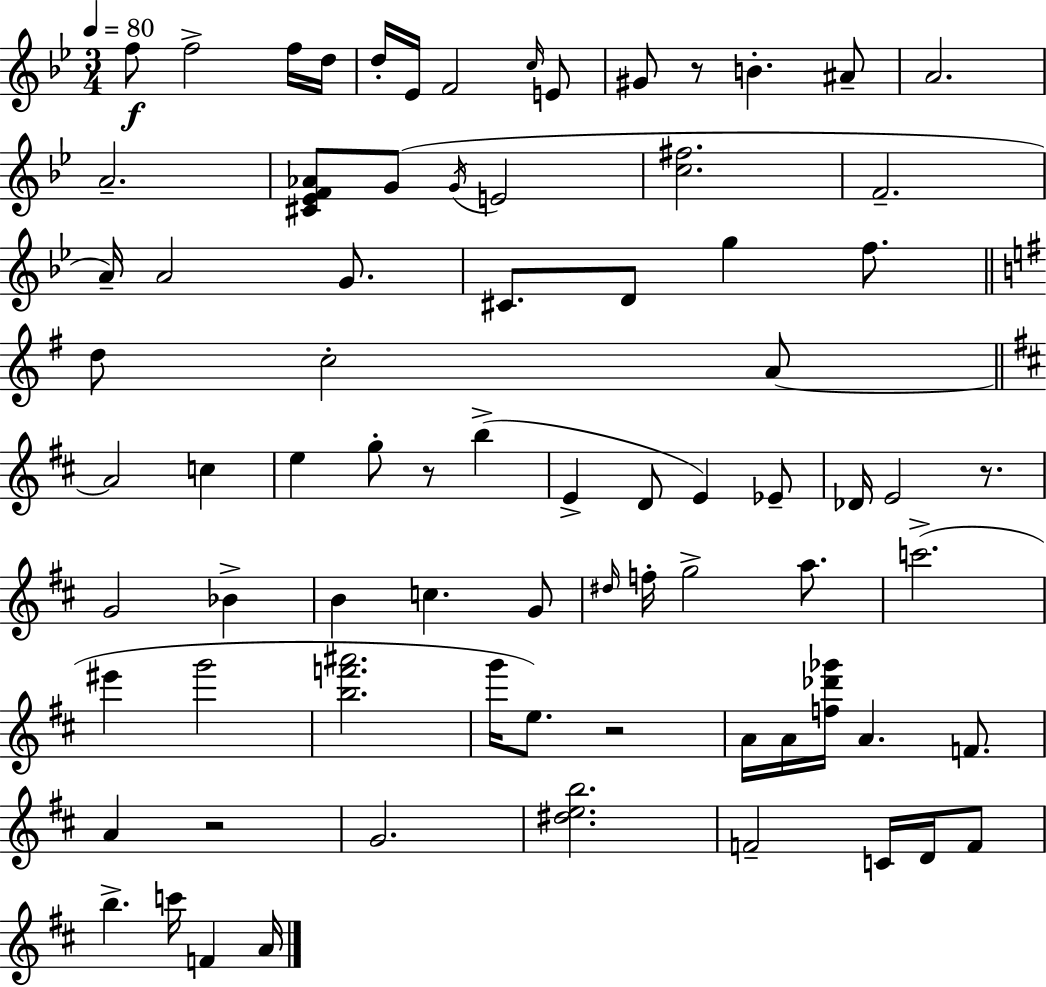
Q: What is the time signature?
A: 3/4